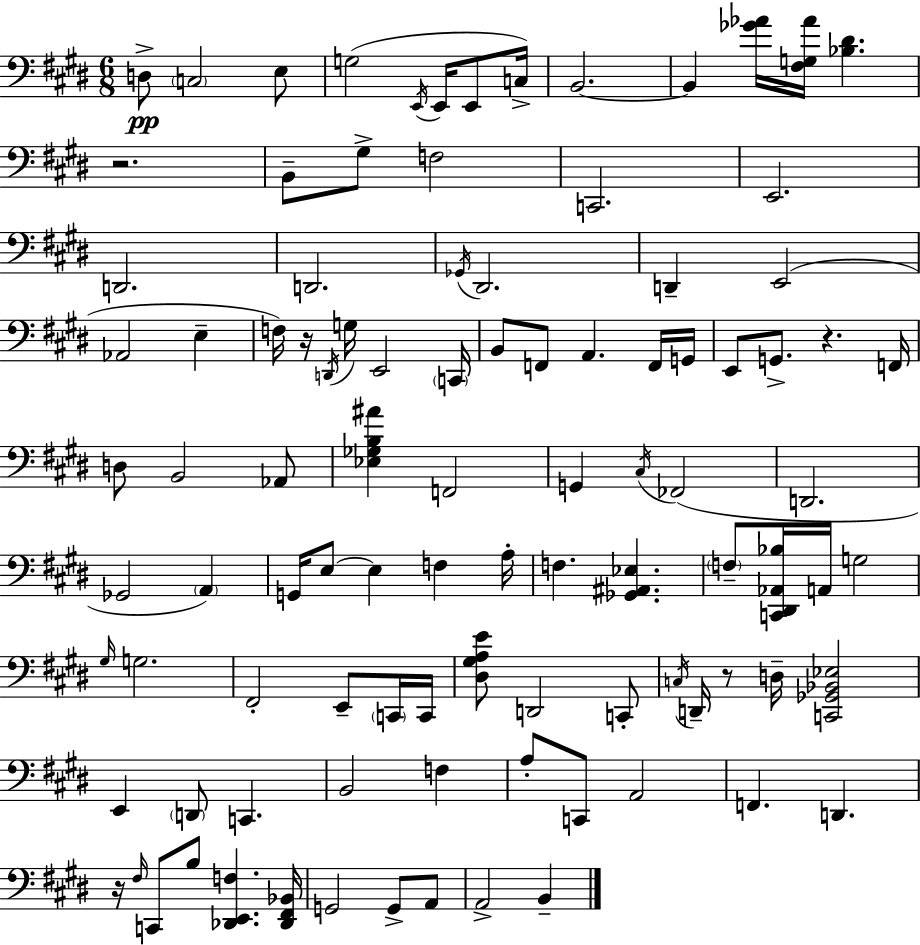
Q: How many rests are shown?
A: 5